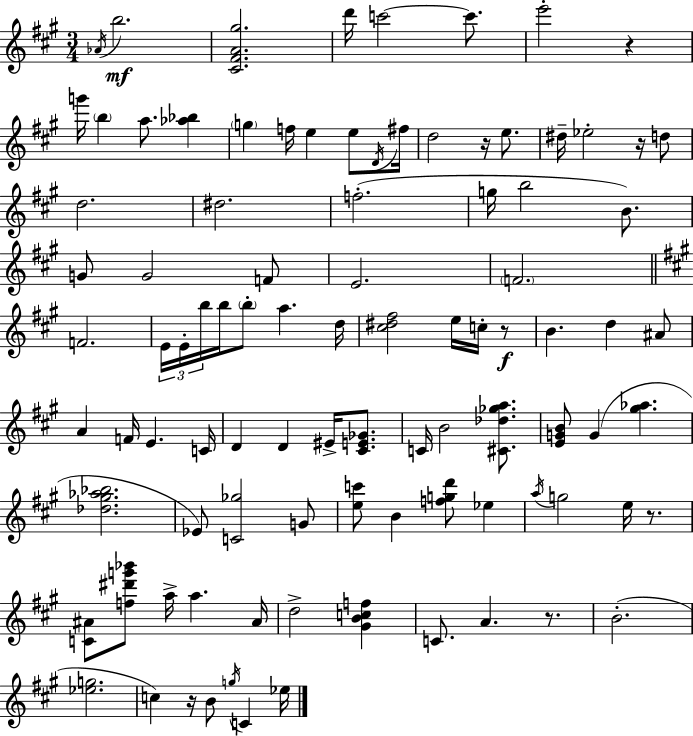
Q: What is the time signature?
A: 3/4